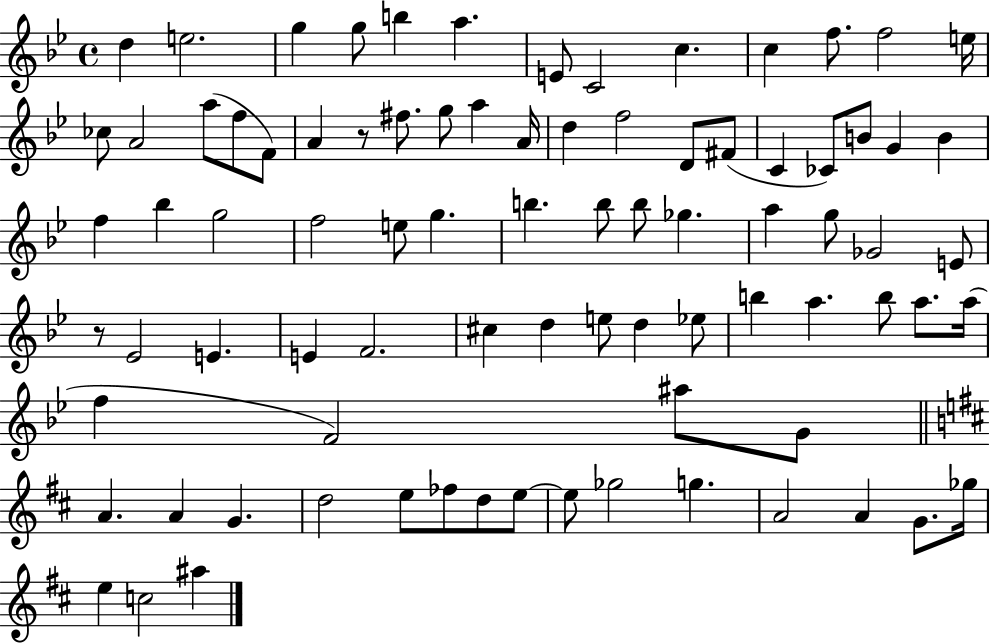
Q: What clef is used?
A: treble